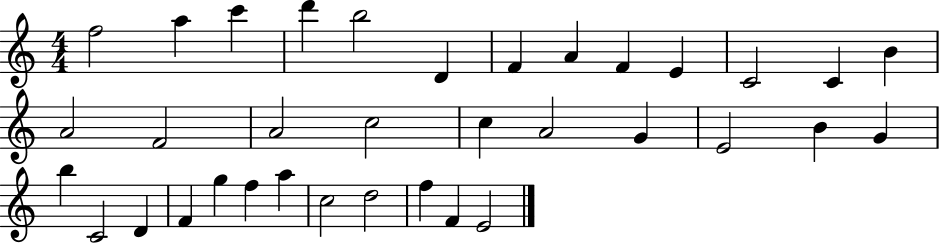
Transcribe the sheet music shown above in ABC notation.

X:1
T:
M:4/4
L:1/8
K:C
f4 a2 c'2 | d'2 b4 D2 | F2 A2 F2 E2 | C4 C2 B2 |
A4 F4 | A4 c4 | c2 A4 G2 | E4 B2 G2 |
b2 C4 D2 | F2 g2 f2 a2 | c4 d4 | f2 F2 E4 |]